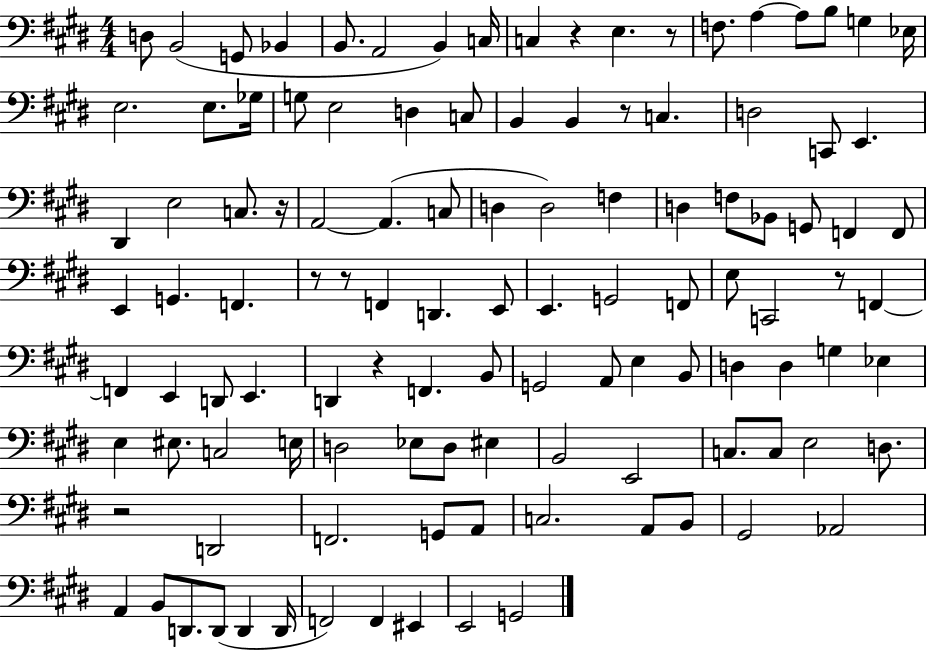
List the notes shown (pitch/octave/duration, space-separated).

D3/e B2/h G2/e Bb2/q B2/e. A2/h B2/q C3/s C3/q R/q E3/q. R/e F3/e. A3/q A3/e B3/e G3/q Eb3/s E3/h. E3/e. Gb3/s G3/e E3/h D3/q C3/e B2/q B2/q R/e C3/q. D3/h C2/e E2/q. D#2/q E3/h C3/e. R/s A2/h A2/q. C3/e D3/q D3/h F3/q D3/q F3/e Bb2/e G2/e F2/q F2/e E2/q G2/q. F2/q. R/e R/e F2/q D2/q. E2/e E2/q. G2/h F2/e E3/e C2/h R/e F2/q F2/q E2/q D2/e E2/q. D2/q R/q F2/q. B2/e G2/h A2/e E3/q B2/e D3/q D3/q G3/q Eb3/q E3/q E#3/e. C3/h E3/s D3/h Eb3/e D3/e E#3/q B2/h E2/h C3/e. C3/e E3/h D3/e. R/h D2/h F2/h. G2/e A2/e C3/h. A2/e B2/e G#2/h Ab2/h A2/q B2/e D2/e. D2/e D2/q D2/s F2/h F2/q E#2/q E2/h G2/h